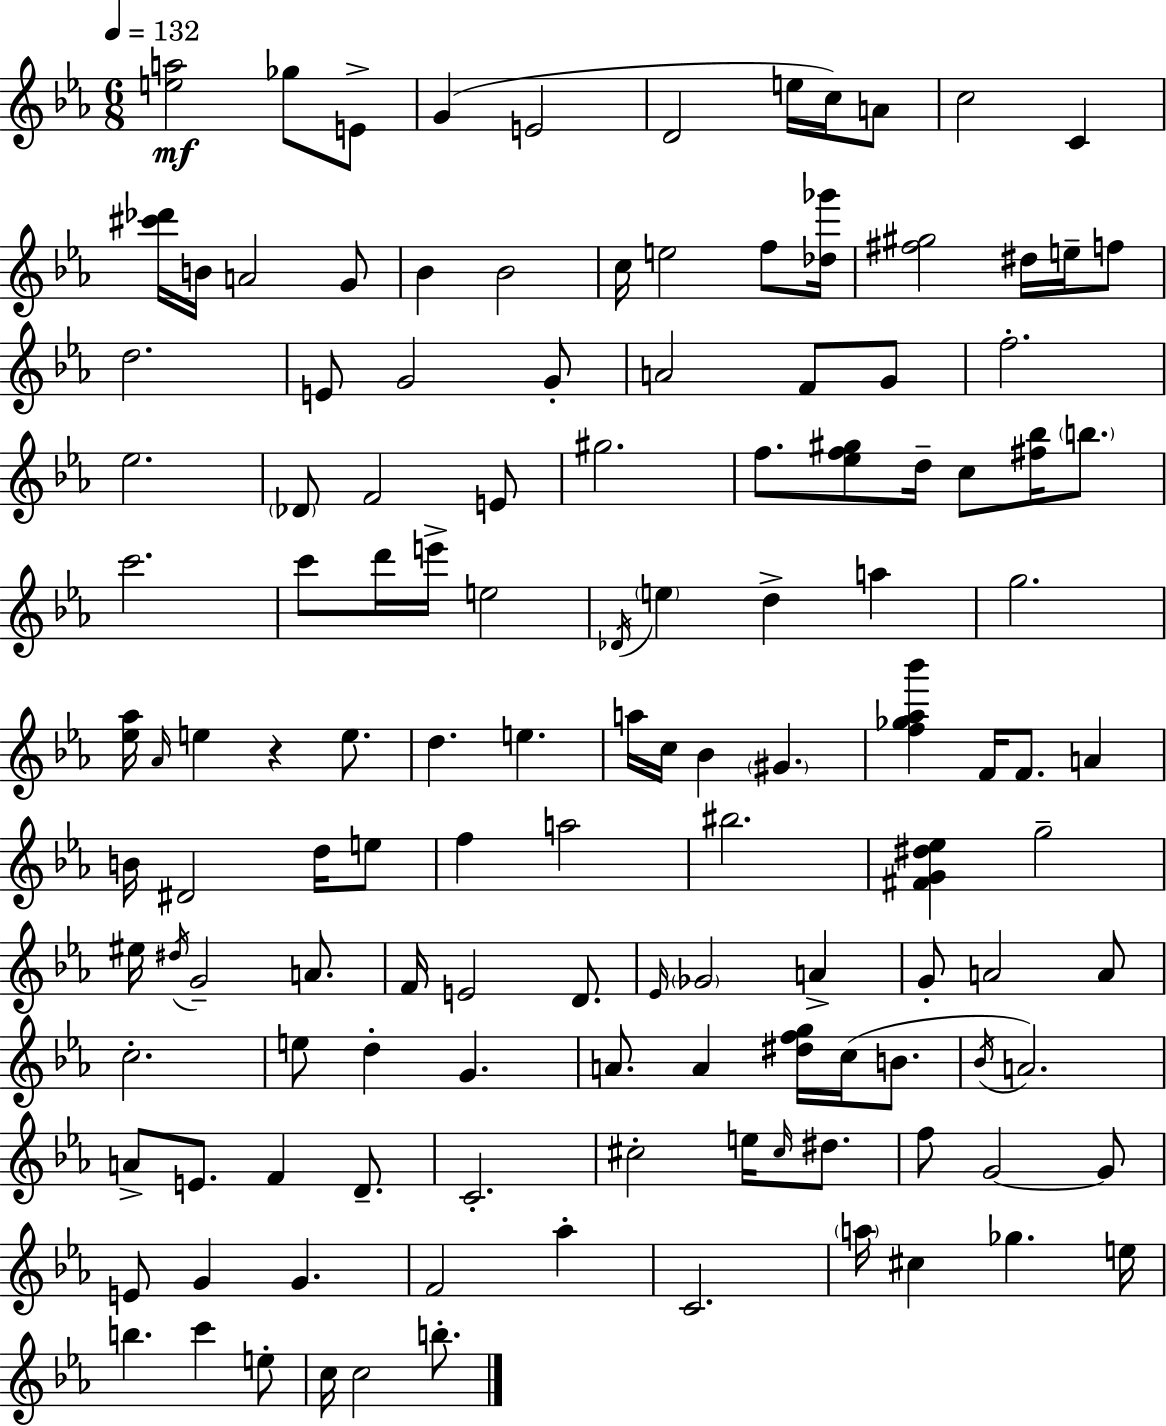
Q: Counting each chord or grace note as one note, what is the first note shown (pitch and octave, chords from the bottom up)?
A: [E5,A5]